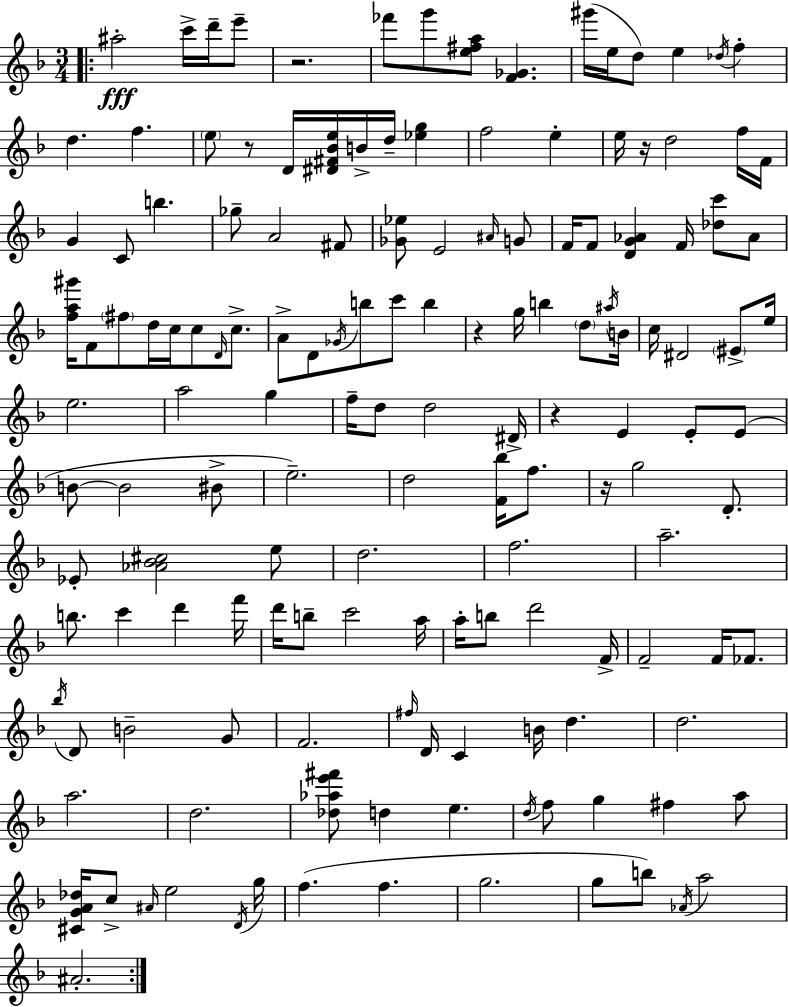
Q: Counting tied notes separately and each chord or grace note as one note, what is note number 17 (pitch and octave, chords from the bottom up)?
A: E5